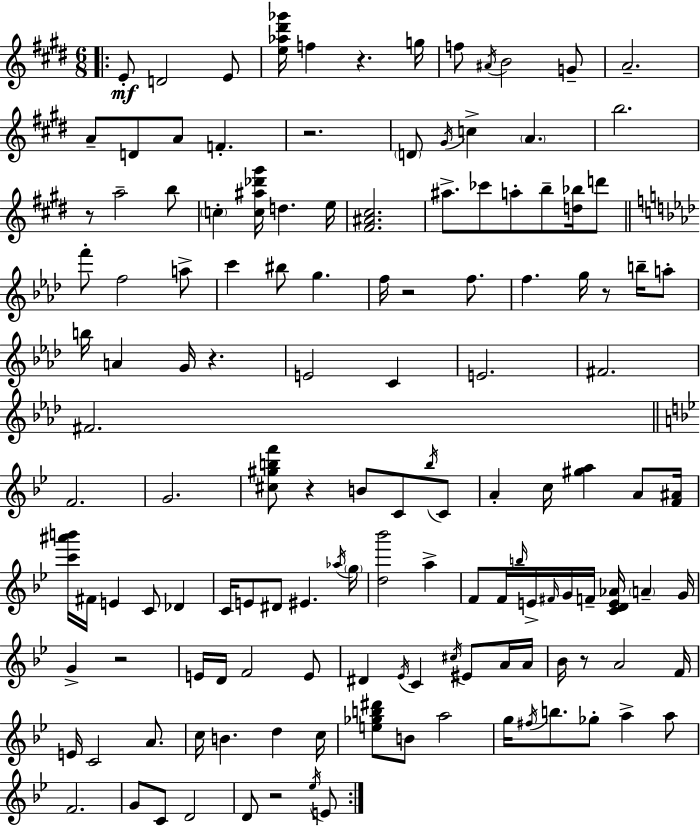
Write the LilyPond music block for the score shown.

{
  \clef treble
  \numericTimeSignature
  \time 6/8
  \key e \major
  \repeat volta 2 { \bar ".|:" e'8-.\mf d'2 e'8 | <e'' aes'' dis''' ges'''>16 f''4 r4. g''16 | f''8 \acciaccatura { ais'16 } b'2 g'8-- | a'2.-- | \break a'8-- d'8 a'8 f'4.-. | r2. | \parenthesize d'8 \acciaccatura { gis'16 } c''4-> \parenthesize a'4. | b''2. | \break r8 a''2-- b''8 | \parenthesize c''4-. <c'' ais'' des''' gis'''>16 d''4. e''16 | <fis' ais' cis''>2. | ais''8.-> ces'''8 a''8-. b''8-- <d'' bes''>16 d'''8 | \break \bar "||" \break \key aes \major f'''8-. f''2 a''8-> | c'''4 bis''8 g''4. | f''16 r2 f''8. | f''4. g''16 r8 b''16-- a''8-. | \break b''16 a'4 g'16 r4. | e'2 c'4 | e'2. | fis'2. | \break fis'2. | \bar "||" \break \key g \minor f'2. | g'2. | <cis'' gis'' b'' f'''>8 r4 b'8 c'8 \acciaccatura { b''16 } c'8 | a'4-. c''16 <gis'' a''>4 a'8 <f' ais'>16 | \break <c''' ais''' b'''>16 fis'16 e'4 c'8 des'4 | c'16 e'8 dis'8 eis'4. \acciaccatura { aes''16 } \parenthesize g''16 | <d'' bes'''>2 a''4-> | f'8 f'16 \grace { b''16 } e'16-> \grace { fis'16 } g'16 f'16-- <c' d' e' aes'>16 \parenthesize a'4-- g'16 | \break g'4-> r2 | e'16 d'16 f'2 e'8 | dis'4 \acciaccatura { ees'16 } c'4 \acciaccatura { cis''16 } eis'8 a'16 a'16 | bes'16 r8 a'2 f'16 | \break e'16 c'2 a'8. | c''16 b'4. d''4 c''16 | <e'' ges'' b'' dis'''>8 b'8 a''2 | g''16 \acciaccatura { fis''16 } b''8. ges''8-. a''4-> a''8 | \break f'2. | g'8 c'8 d'2 | d'8 r2 \acciaccatura { ees''16 } e'8 | }
}